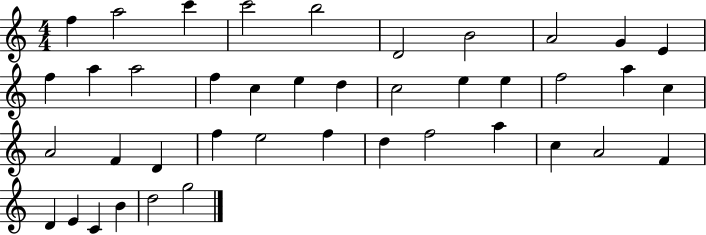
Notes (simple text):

F5/q A5/h C6/q C6/h B5/h D4/h B4/h A4/h G4/q E4/q F5/q A5/q A5/h F5/q C5/q E5/q D5/q C5/h E5/q E5/q F5/h A5/q C5/q A4/h F4/q D4/q F5/q E5/h F5/q D5/q F5/h A5/q C5/q A4/h F4/q D4/q E4/q C4/q B4/q D5/h G5/h